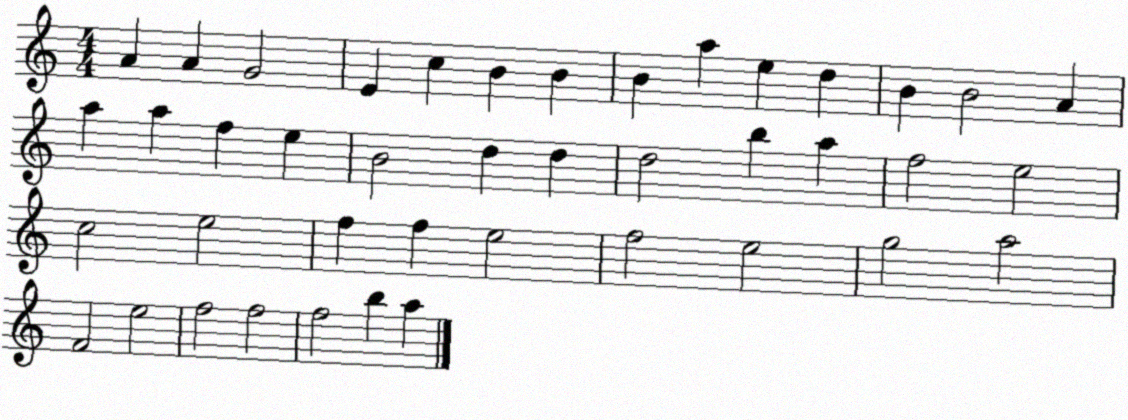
X:1
T:
M:4/4
L:1/8
K:C
A2 A2 G4 | E2 c2 B2 B2 | B2 a2 e2 d2 | B2 B4 A2 |
a2 a2 f2 e2 | B4 d2 d2 | d4 b2 a2 | f4 e4 |
c4 e4 | f2 f2 e4 | f4 e4 | g4 a4 |
F4 e4 | f4 f4 | f4 b2 a2 |]